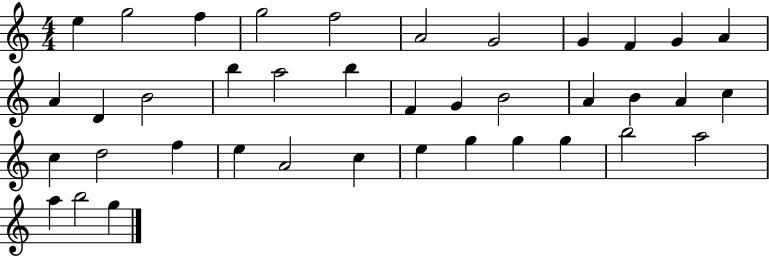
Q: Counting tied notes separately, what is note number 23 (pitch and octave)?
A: A4